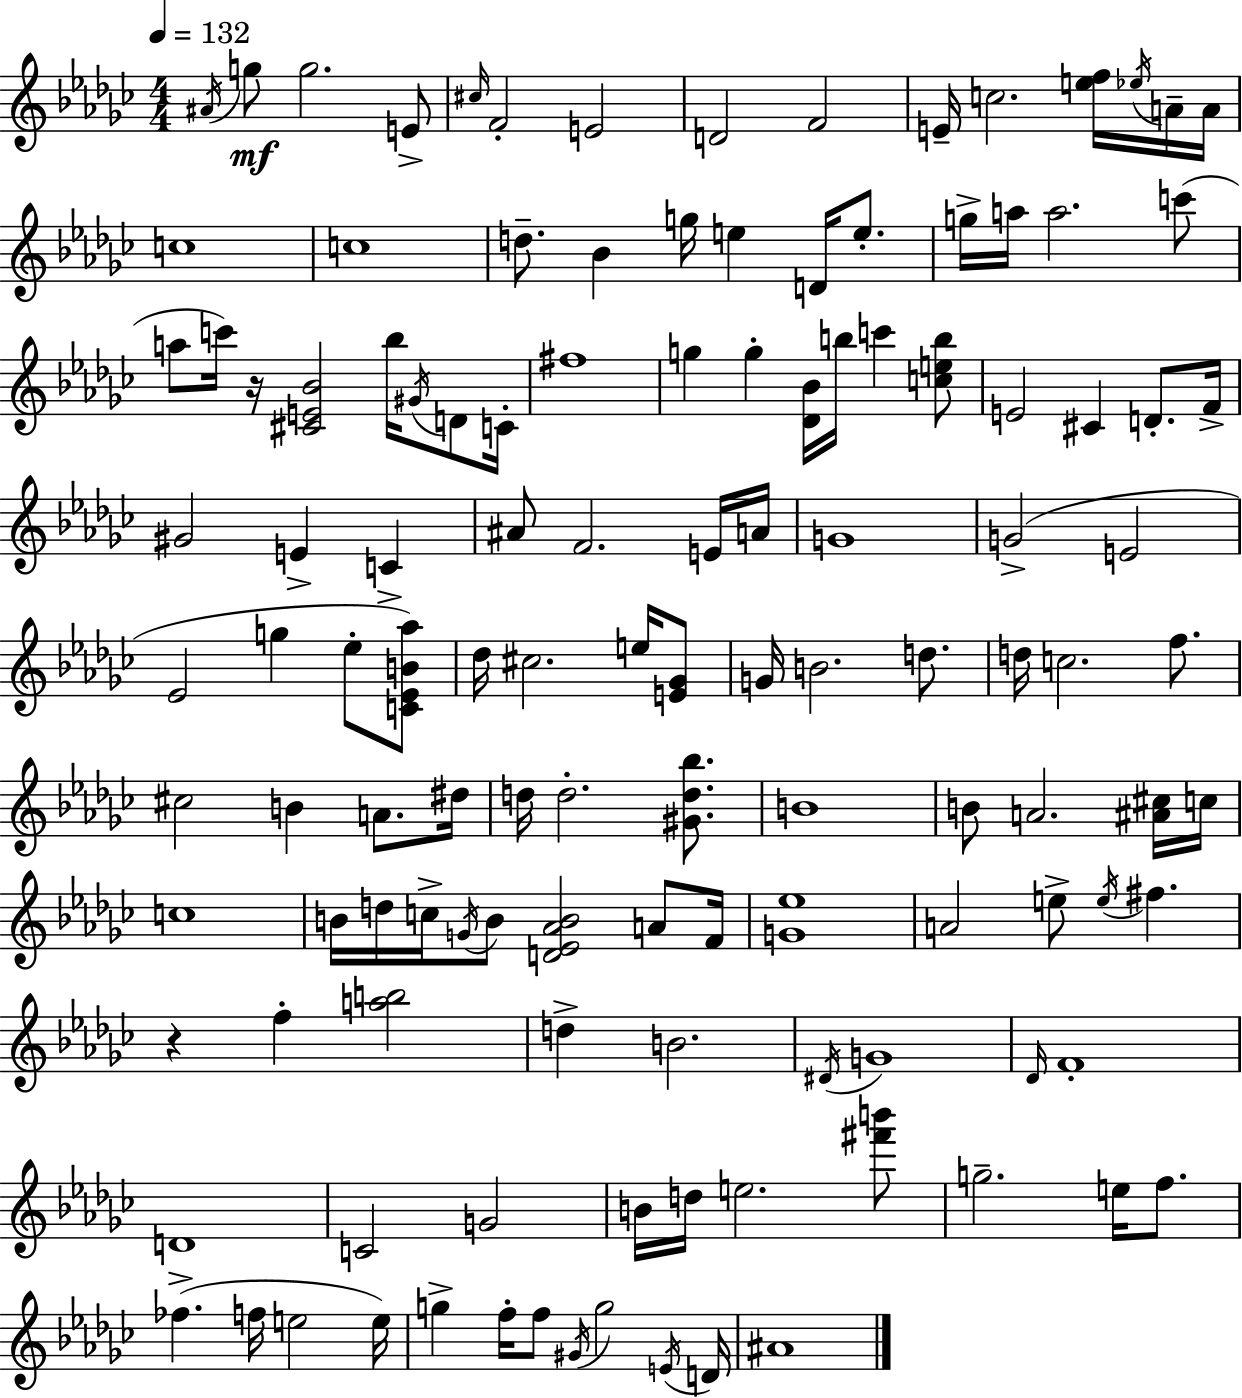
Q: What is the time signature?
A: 4/4